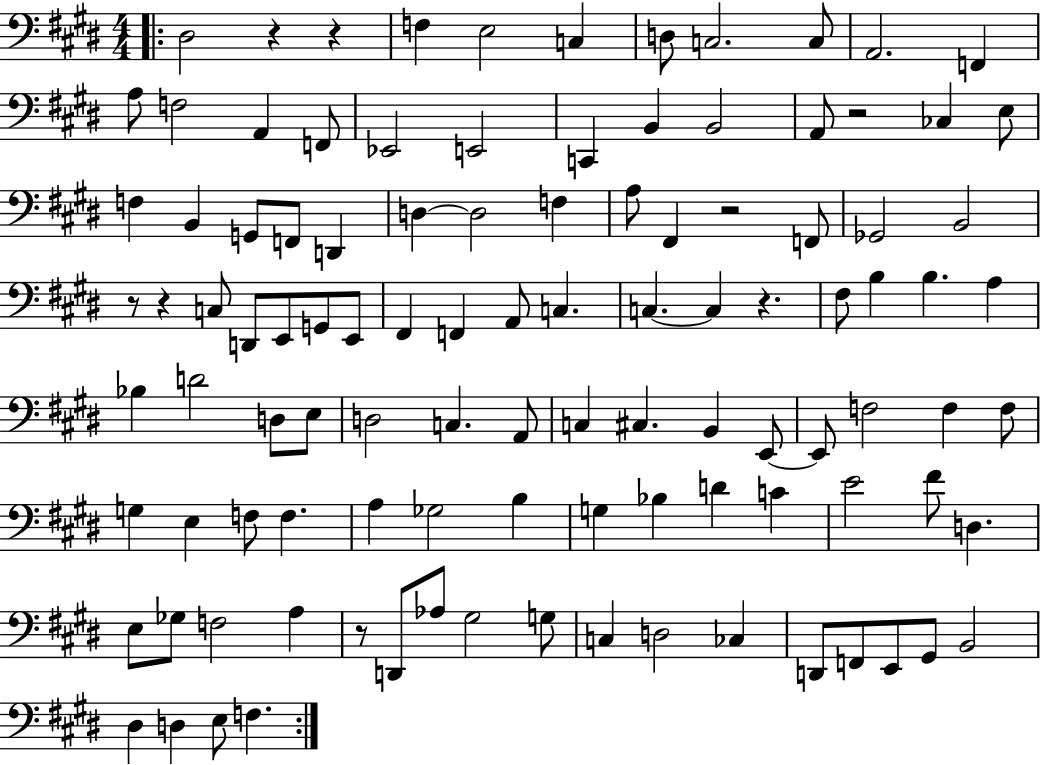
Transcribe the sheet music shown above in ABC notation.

X:1
T:
M:4/4
L:1/8
K:E clef=bass
|: D,4 z2 z2 | =F,2 E,4 =C,2 | =D, =C,6 =C, | A,,6 =F,,2 |
A, =F,4 A,,2 =F,, | _E,,4 =E,,4 | =C,,2 B,,2 B,,4 | A,, z4 _C,2 E, |
=F,2 B,,2 =G,, =F,, =D,,2 | =D,2- =D,4 =F,2 | A, F,,2 z4 =F,, | _G,,4 B,,4 |
z z2 =C, =D,, E,, =G,, E,, | F,,2 =F,,2 A,, =C,3 | =C,3- =C,2 z3 | F, B,2 B,3 A,2 |
_B,2 =D4 =D, E, | =D,4 =C,3 A,, | =C,2 ^C,3 B,,2 E,,- | E,, =F,4 =F,2 =F, |
=G,2 E,2 =F, =F,3 | A,2 _G,4 B,2 | =G,2 _B,2 =D2 =C2 | E4 F =D,3 |
E, _G, =F,4 A,2 | z =D,, _A, G,4 =G, | =C,2 =D,4 _C,2 | =D,, =F,, E,, G,, B,,4 |
D,2 =D,2 E, =F,3 :|